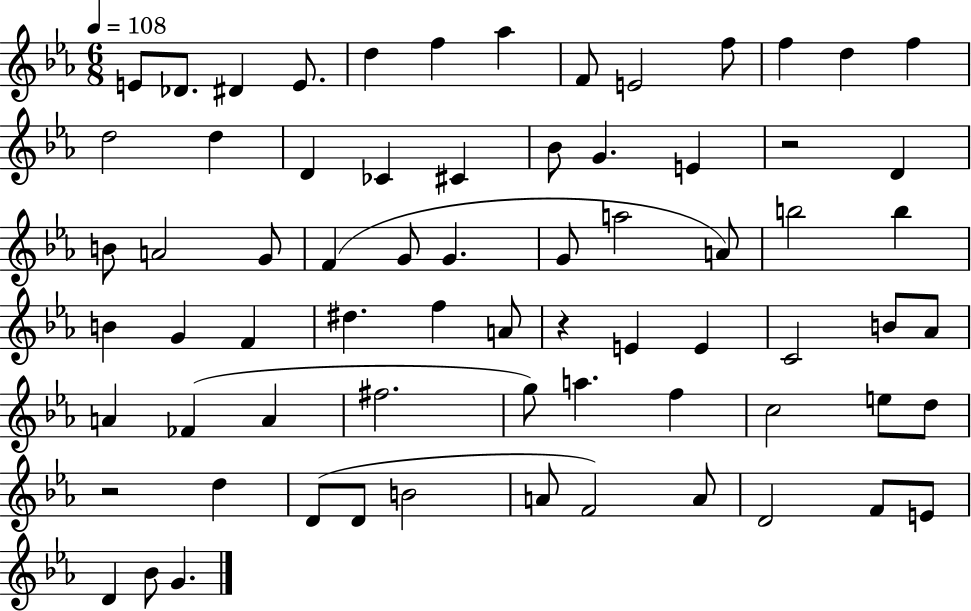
E4/e Db4/e. D#4/q E4/e. D5/q F5/q Ab5/q F4/e E4/h F5/e F5/q D5/q F5/q D5/h D5/q D4/q Cb4/q C#4/q Bb4/e G4/q. E4/q R/h D4/q B4/e A4/h G4/e F4/q G4/e G4/q. G4/e A5/h A4/e B5/h B5/q B4/q G4/q F4/q D#5/q. F5/q A4/e R/q E4/q E4/q C4/h B4/e Ab4/e A4/q Fb4/q A4/q F#5/h. G5/e A5/q. F5/q C5/h E5/e D5/e R/h D5/q D4/e D4/e B4/h A4/e F4/h A4/e D4/h F4/e E4/e D4/q Bb4/e G4/q.